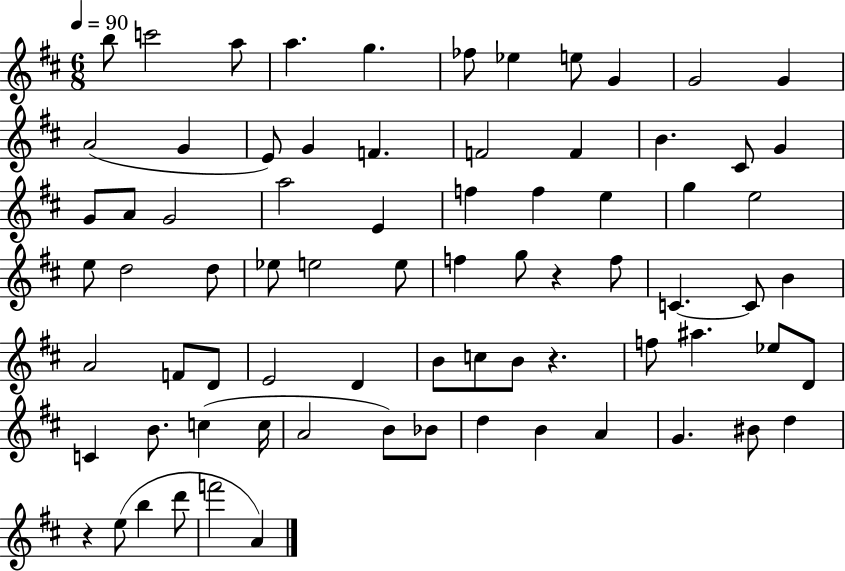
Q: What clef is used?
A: treble